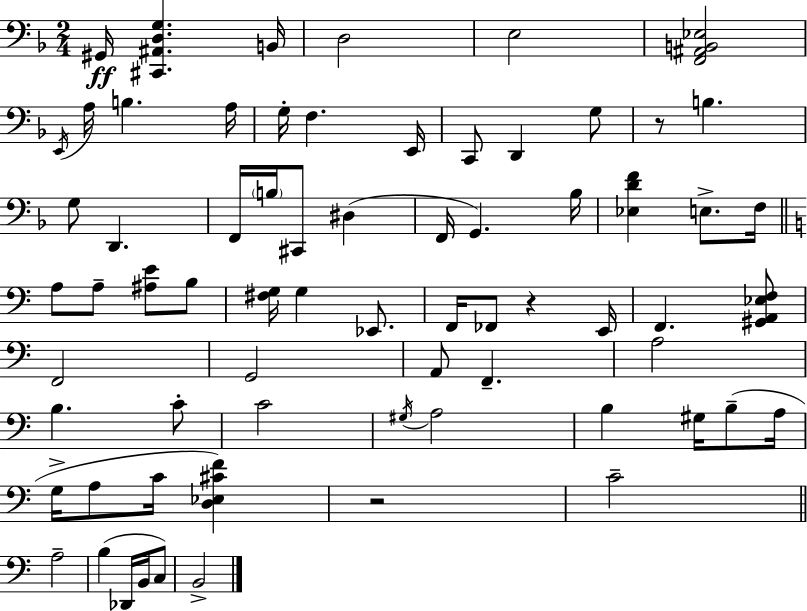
{
  \clef bass
  \numericTimeSignature
  \time 2/4
  \key f \major
  gis,16\ff <cis, ais, d g>4. b,16 | d2 | e2 | <f, ais, b, ees>2 | \break \acciaccatura { e,16 } a16 b4. a16 | g16-. f4. e,16 | c,8 d,4 g8 | r8 b4. | \break g8 d,4. | f,16 \parenthesize b16 cis,8 dis4( | f,16 g,4.) bes16 | <ees d' f'>4 e8.-> f16 | \break \bar "||" \break \key a \minor a8 a8-- <ais e'>8 b8 | <fis g>16 g4 ees,8. | f,16 fes,8 r4 e,16 | f,4. <gis, a, ees f>8 | \break f,2 | g,2 | a,8 f,4.-- | a2 | \break b4. c'8-. | c'2 | \acciaccatura { gis16 } a2 | b4 gis16 b8--( a16 | \break g16-> a8 c'16 <d ees cis' f'>4) | r2 | c'2-- | \bar "||" \break \key a \minor a2-- | b4( des,16 b,16 c8) | b,2-> | \bar "|."
}